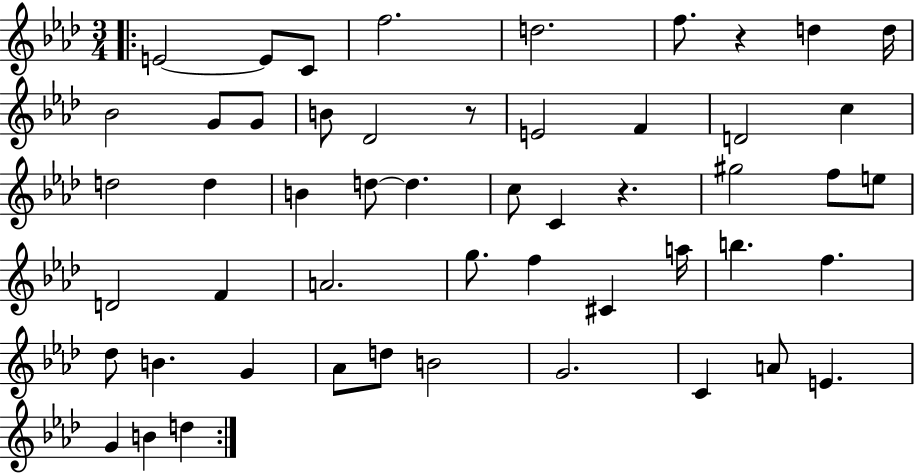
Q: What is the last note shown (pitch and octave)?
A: D5